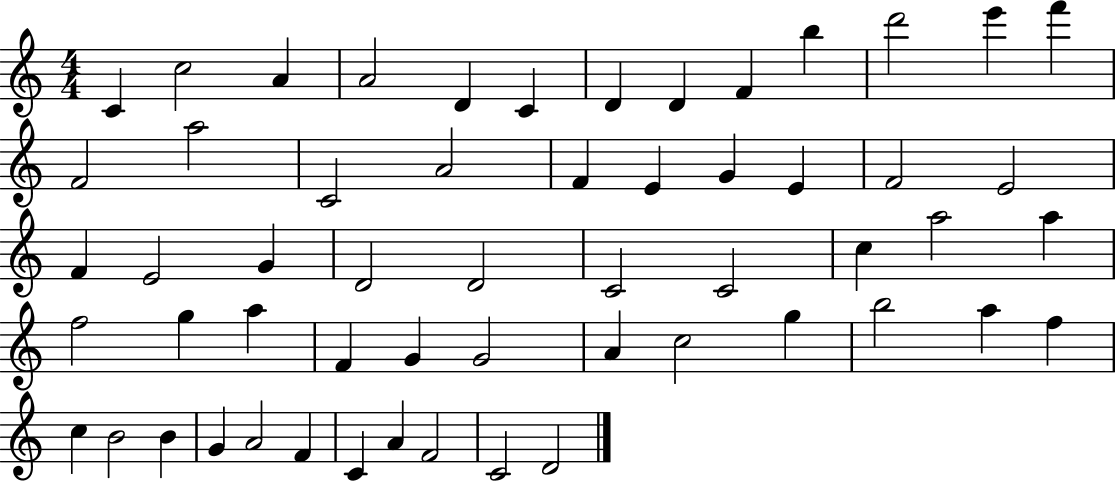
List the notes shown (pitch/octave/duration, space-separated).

C4/q C5/h A4/q A4/h D4/q C4/q D4/q D4/q F4/q B5/q D6/h E6/q F6/q F4/h A5/h C4/h A4/h F4/q E4/q G4/q E4/q F4/h E4/h F4/q E4/h G4/q D4/h D4/h C4/h C4/h C5/q A5/h A5/q F5/h G5/q A5/q F4/q G4/q G4/h A4/q C5/h G5/q B5/h A5/q F5/q C5/q B4/h B4/q G4/q A4/h F4/q C4/q A4/q F4/h C4/h D4/h